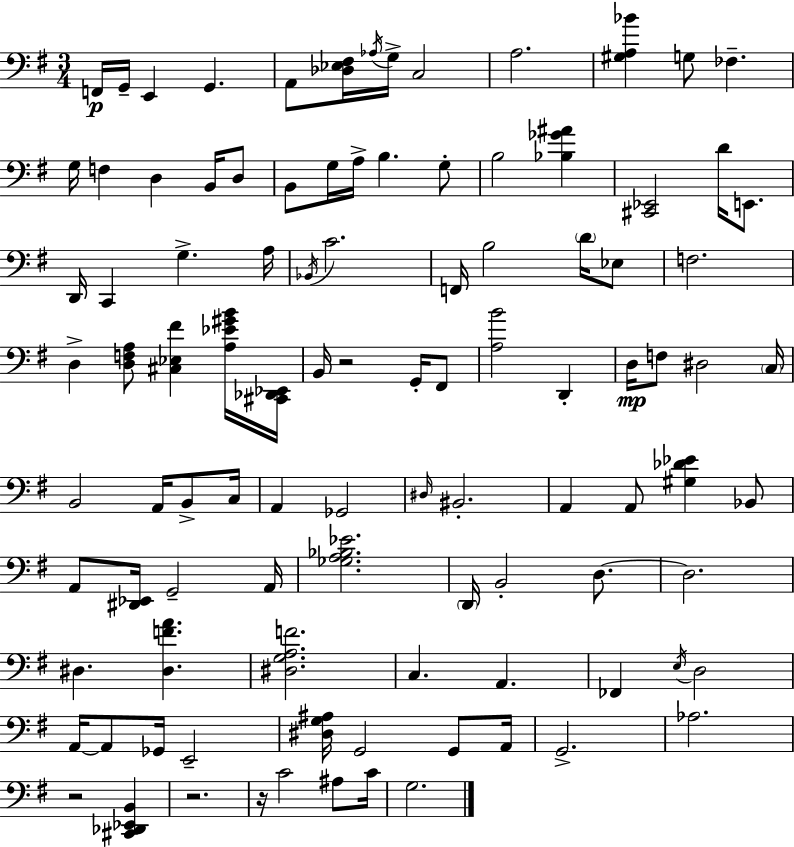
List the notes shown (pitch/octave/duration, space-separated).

F2/s G2/s E2/q G2/q. A2/e [Db3,Eb3,F#3]/s {Ab3/s} G3/s C3/h A3/h. [G#3,A3,Bb4]/q G3/e Fb3/q. G3/s F3/q D3/q B2/s D3/e B2/e G3/s A3/s B3/q. G3/e B3/h [Bb3,Gb4,A#4]/q [C#2,Eb2]/h D4/s E2/e. D2/s C2/q G3/q. A3/s {Bb2/s} C4/h. F2/s B3/h D4/s Eb3/e F3/h. D3/q [D3,F3,A3]/e [C#3,Eb3,F#4]/q [A3,Eb4,G#4,B4]/s [C#2,Db2,Eb2]/s B2/s R/h G2/s F#2/e [A3,B4]/h D2/q D3/s F3/e D#3/h C3/s B2/h A2/s B2/e C3/s A2/q Gb2/h {D#3/s} B#2/h. A2/q A2/e [G#3,Db4,Eb4]/q Bb2/e A2/e [D#2,Eb2]/s G2/h A2/s [Gb3,A3,Bb3,Eb4]/h. D2/s B2/h D3/e. D3/h. D#3/q. [D#3,F4,A4]/q. [D#3,G3,A3,F4]/h. C3/q. A2/q. Fb2/q {E3/s} D3/h A2/s A2/e Gb2/s E2/h [D#3,G3,A#3]/s G2/h G2/e A2/s G2/h. Ab3/h. R/h [C#2,Db2,Eb2,B2]/q R/h. R/s C4/h A#3/e C4/s G3/h.